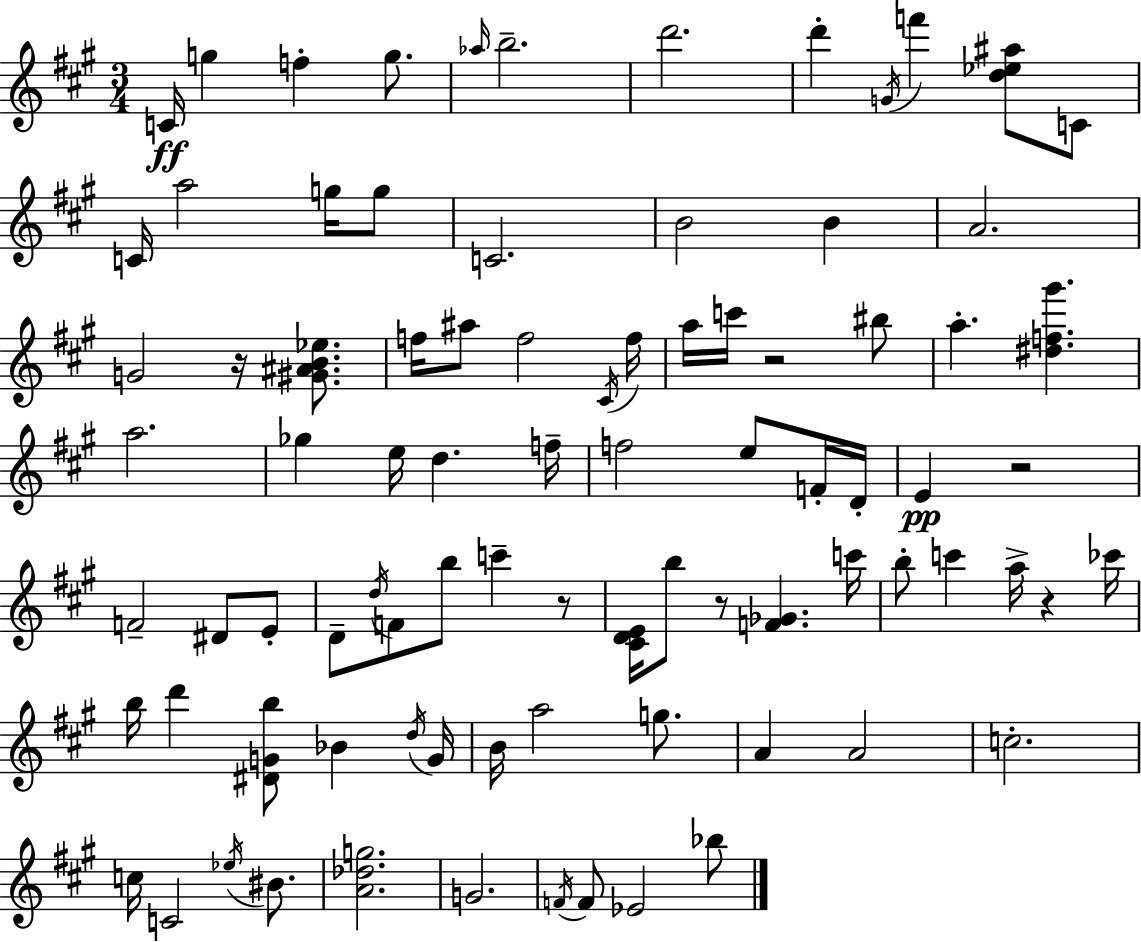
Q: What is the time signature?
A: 3/4